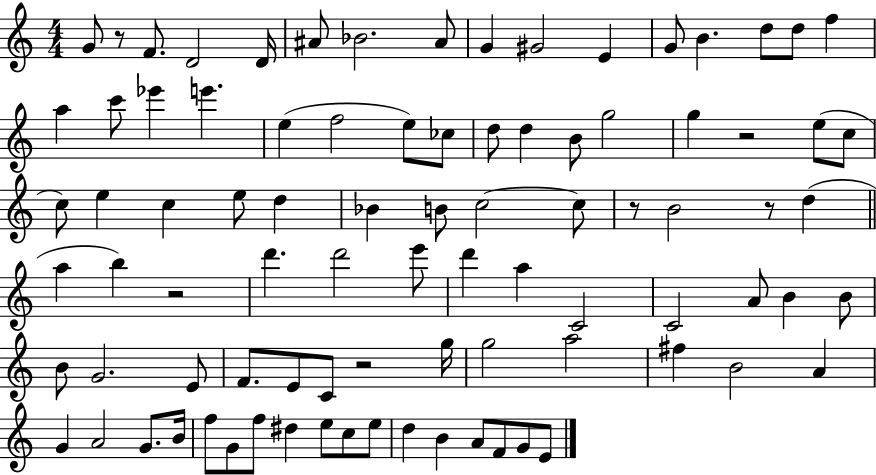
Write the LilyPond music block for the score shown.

{
  \clef treble
  \numericTimeSignature
  \time 4/4
  \key c \major
  g'8 r8 f'8. d'2 d'16 | ais'8 bes'2. ais'8 | g'4 gis'2 e'4 | g'8 b'4. d''8 d''8 f''4 | \break a''4 c'''8 ees'''4 e'''4. | e''4( f''2 e''8) ces''8 | d''8 d''4 b'8 g''2 | g''4 r2 e''8( c''8 | \break c''8) e''4 c''4 e''8 d''4 | bes'4 b'8 c''2~ c''8 | r8 b'2 r8 d''4( | \bar "||" \break \key c \major a''4 b''4) r2 | d'''4. d'''2 e'''8 | d'''4 a''4 c'2 | c'2 a'8 b'4 b'8 | \break b'8 g'2. e'8 | f'8. e'8 c'8 r2 g''16 | g''2 a''2 | fis''4 b'2 a'4 | \break g'4 a'2 g'8. b'16 | f''8 g'8 f''8 dis''4 e''8 c''8 e''8 | d''4 b'4 a'8 f'8 g'8 e'8 | \bar "|."
}